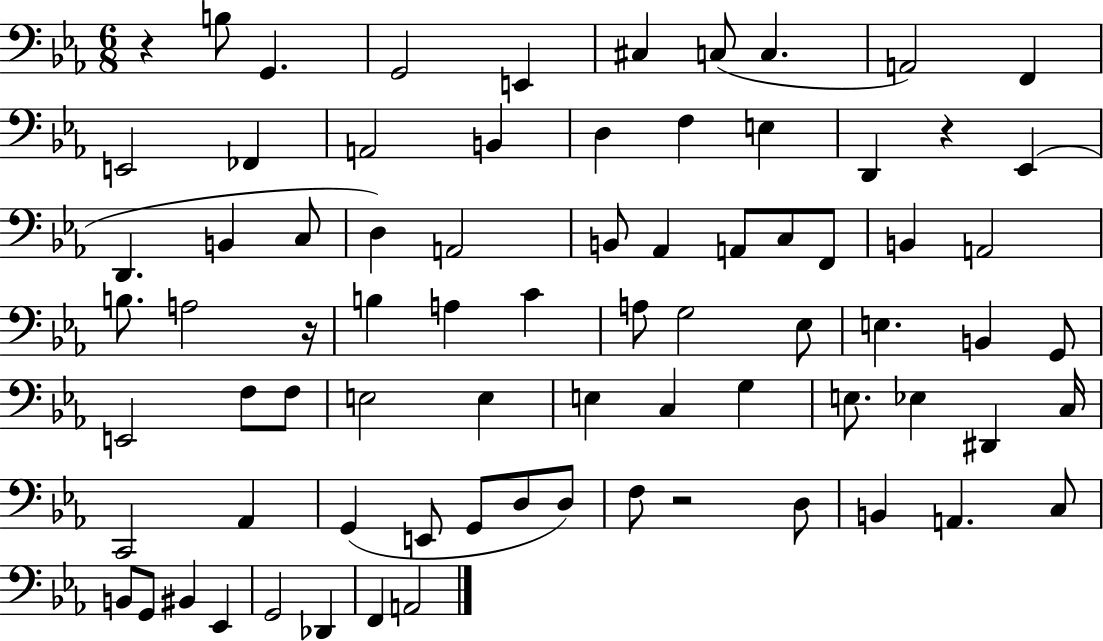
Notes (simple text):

R/q B3/e G2/q. G2/h E2/q C#3/q C3/e C3/q. A2/h F2/q E2/h Fb2/q A2/h B2/q D3/q F3/q E3/q D2/q R/q Eb2/q D2/q. B2/q C3/e D3/q A2/h B2/e Ab2/q A2/e C3/e F2/e B2/q A2/h B3/e. A3/h R/s B3/q A3/q C4/q A3/e G3/h Eb3/e E3/q. B2/q G2/e E2/h F3/e F3/e E3/h E3/q E3/q C3/q G3/q E3/e. Eb3/q D#2/q C3/s C2/h Ab2/q G2/q E2/e G2/e D3/e D3/e F3/e R/h D3/e B2/q A2/q. C3/e B2/e G2/e B#2/q Eb2/q G2/h Db2/q F2/q A2/h